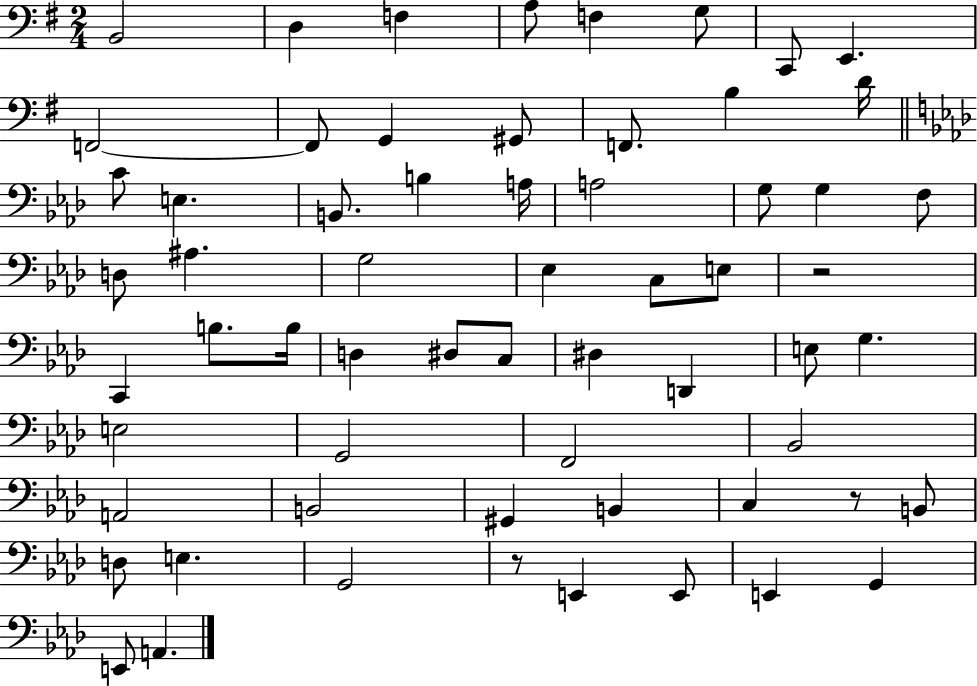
B2/h D3/q F3/q A3/e F3/q G3/e C2/e E2/q. F2/h F2/e G2/q G#2/e F2/e. B3/q D4/s C4/e E3/q. B2/e. B3/q A3/s A3/h G3/e G3/q F3/e D3/e A#3/q. G3/h Eb3/q C3/e E3/e R/h C2/q B3/e. B3/s D3/q D#3/e C3/e D#3/q D2/q E3/e G3/q. E3/h G2/h F2/h Bb2/h A2/h B2/h G#2/q B2/q C3/q R/e B2/e D3/e E3/q. G2/h R/e E2/q E2/e E2/q G2/q E2/e A2/q.